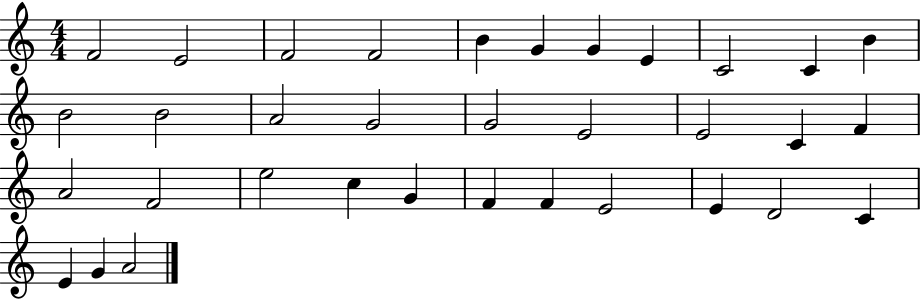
X:1
T:
M:4/4
L:1/8
K:C
F4 E4 | F4 F4 | B2 G2 G2 E2 | C4 C2 B2 |
B4 B4 | A4 G4 | G4 E4 | E4 C2 F2 |
A4 F4 | e4 c2 G2 | F2 F2 E4 | E2 D4 C2 |
E2 G2 A4 |]